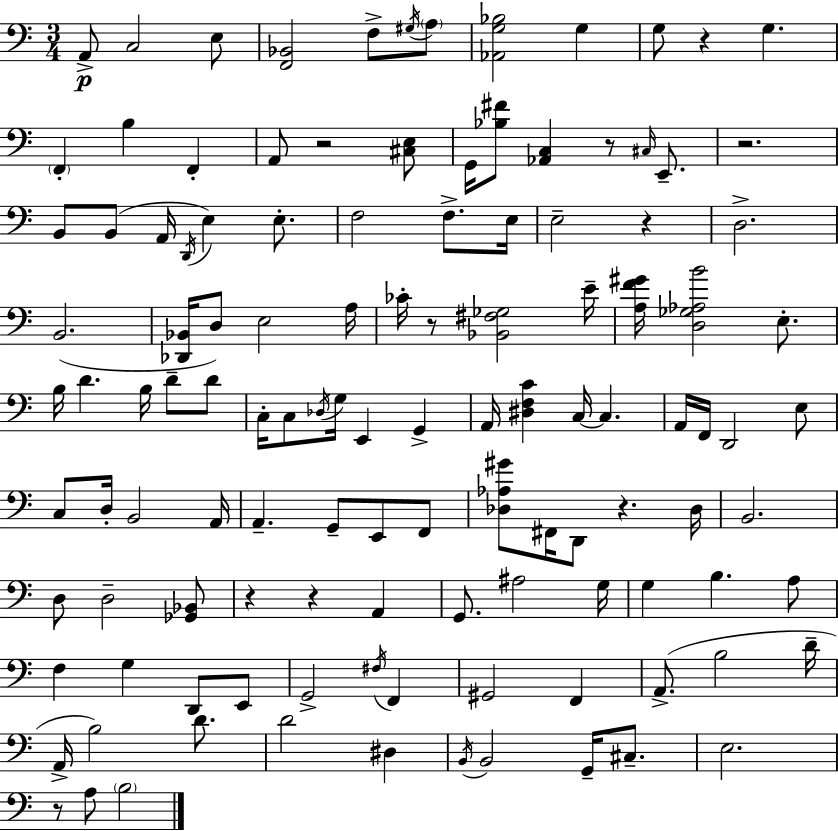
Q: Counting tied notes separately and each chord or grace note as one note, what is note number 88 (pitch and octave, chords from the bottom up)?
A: D2